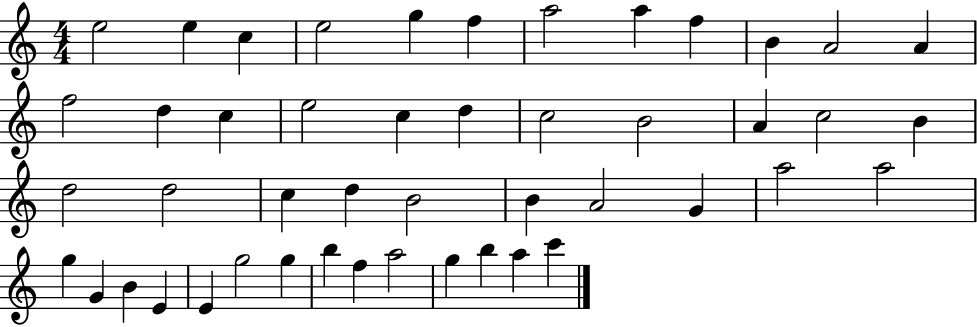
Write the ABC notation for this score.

X:1
T:
M:4/4
L:1/8
K:C
e4 e2 c2 | e4 g2 f2 | a4 a2 f2 | B2 A4 A2 |
f4 d2 c2 | e4 c2 d2 | c4 B4 | A2 c4 B2 |
d4 d4 | c2 d2 B4 | B2 A4 G2 | a4 a4 |
g2 G2 B2 E2 | E2 g4 g2 | b2 f2 a4 | g2 b2 a2 c'2 |]